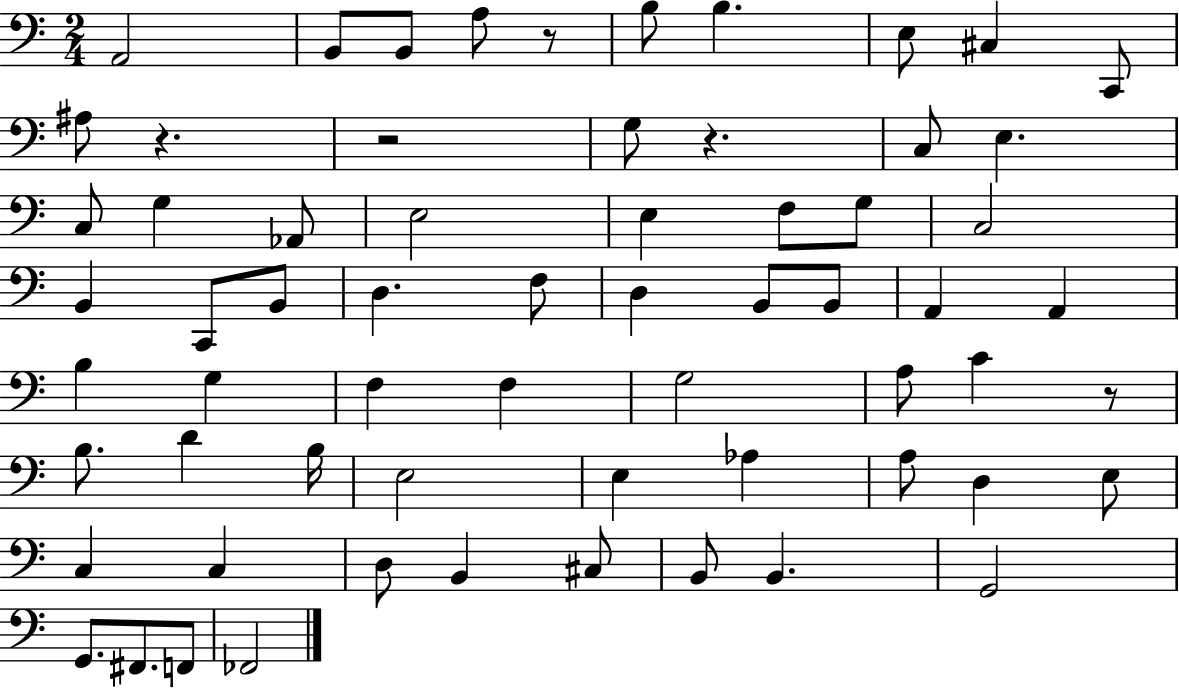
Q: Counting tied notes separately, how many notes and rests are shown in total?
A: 64